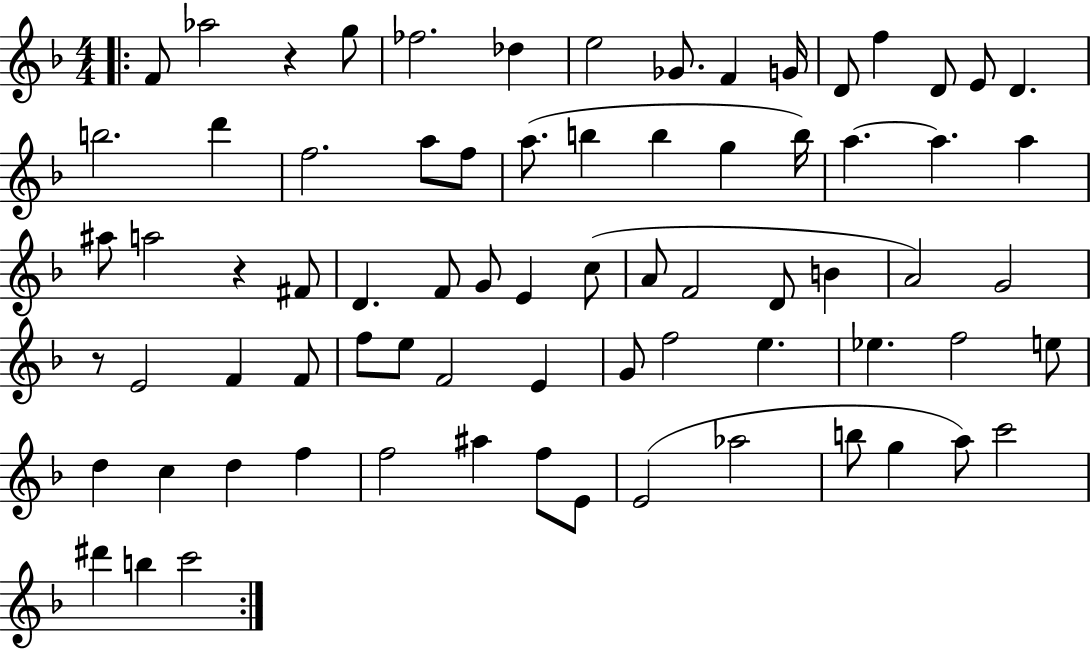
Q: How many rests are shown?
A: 3